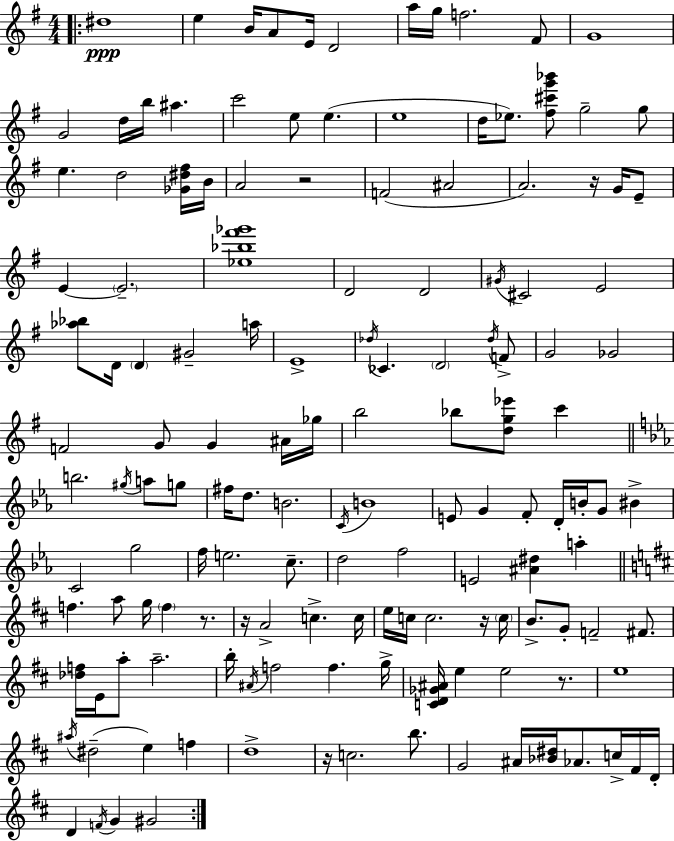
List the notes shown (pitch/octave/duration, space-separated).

D#5/w E5/q B4/s A4/e E4/s D4/h A5/s G5/s F5/h. F#4/e G4/w G4/h D5/s B5/s A#5/q. C6/h E5/e E5/q. E5/w D5/s Eb5/e. [F#5,C#6,G6,Bb6]/e G5/h G5/e E5/q. D5/h [Gb4,D#5,F#5]/s B4/s A4/h R/h F4/h A#4/h A4/h. R/s G4/s E4/e E4/q E4/h. [Eb5,Bb5,F#6,Gb6]/w D4/h D4/h {G#4/s} C#4/h E4/h [Ab5,Bb5]/e D4/s D4/q G#4/h A5/s E4/w {Db5/s} Cb4/q. D4/h {Db5/s} F4/e G4/h Gb4/h F4/h G4/e G4/q A#4/s Gb5/s B5/h Bb5/e [D5,G5,Eb6]/e C6/q B5/h. {G#5/s} A5/e G5/e F#5/s D5/e. B4/h. {C4/s} B4/w E4/e G4/q F4/e D4/s B4/s G4/e B#4/q C4/h G5/h F5/s E5/h. C5/e. D5/h F5/h E4/h [A#4,D#5]/q A5/q F5/q. A5/e G5/s F5/q R/e. R/s A4/h C5/q. C5/s E5/s C5/s C5/h. R/s C5/s B4/e. G4/e F4/h F#4/e. [Db5,F5]/s E4/s A5/e A5/h. B5/s {A#4/s} F5/h F5/q. G5/s [C4,D4,Gb4,A#4]/s E5/q E5/h R/e. E5/w {A#5/s} D#5/h E5/q F5/q D5/w R/s C5/h. B5/e. G4/h A#4/s [Bb4,D#5]/s Ab4/e. C5/s F#4/s D4/s D4/q {F4/s} G4/q G#4/h